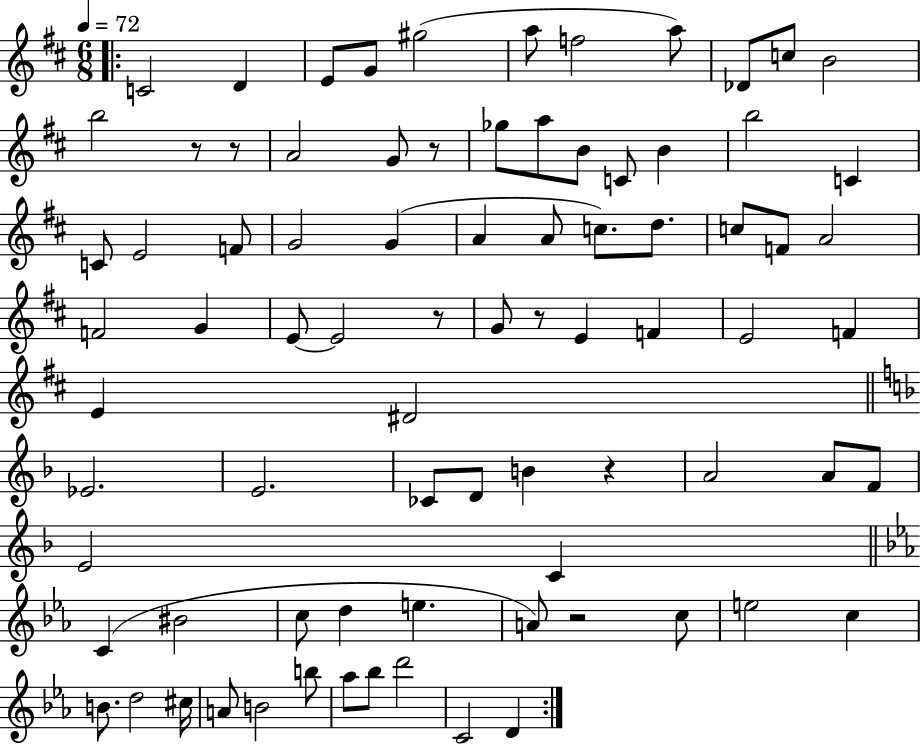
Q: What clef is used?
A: treble